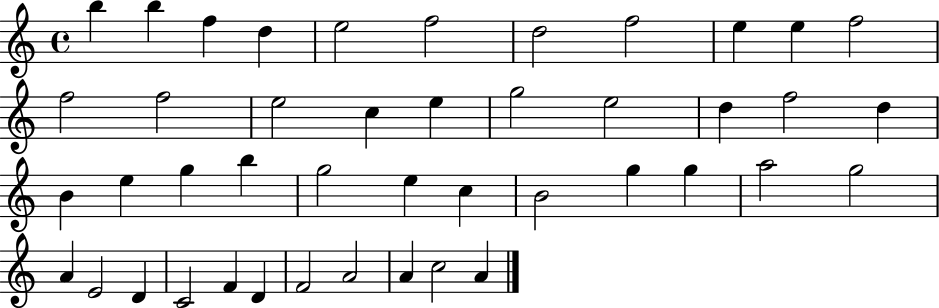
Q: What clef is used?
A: treble